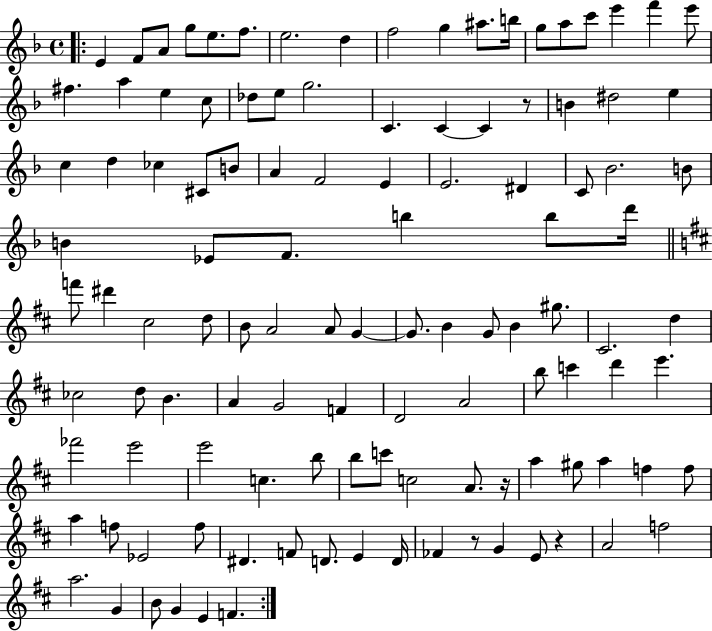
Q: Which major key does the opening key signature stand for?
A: F major